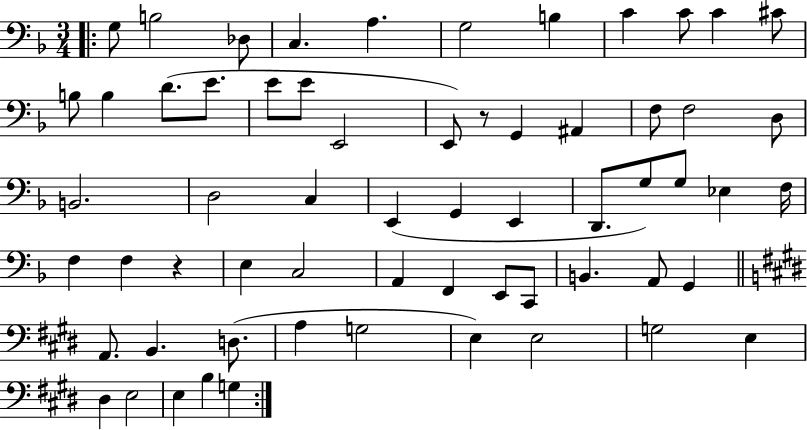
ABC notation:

X:1
T:
M:3/4
L:1/8
K:F clef=bass
|: G, =B,4 _D, | C,3 A,3 | G,4 =B,2 | C2 C C2 ^C |
=B, =B,2 (D3/2 E3/2 | E E E,,4 | E,,) z G,,2 ^A,,2 | F, F,4 D, |
=B,,6 | D,4 C,2 | (E,,2 G,,2 E,,2 | D,,3/2 G,) G, _E,2 F,/2 |
F,2 F,2 z2 | E,2 C,4 | A,,2 F,,2 E,, C,, | =B,,3 A,, G,,2 ||
K:E clef=bass
A,,3/2 B,,3 (=D,3/2 | A,2 =G,4 | E,2) E,4 | =G,4 E,2 |
D,2 E,4 | E,2 B,2 =G,2 :|